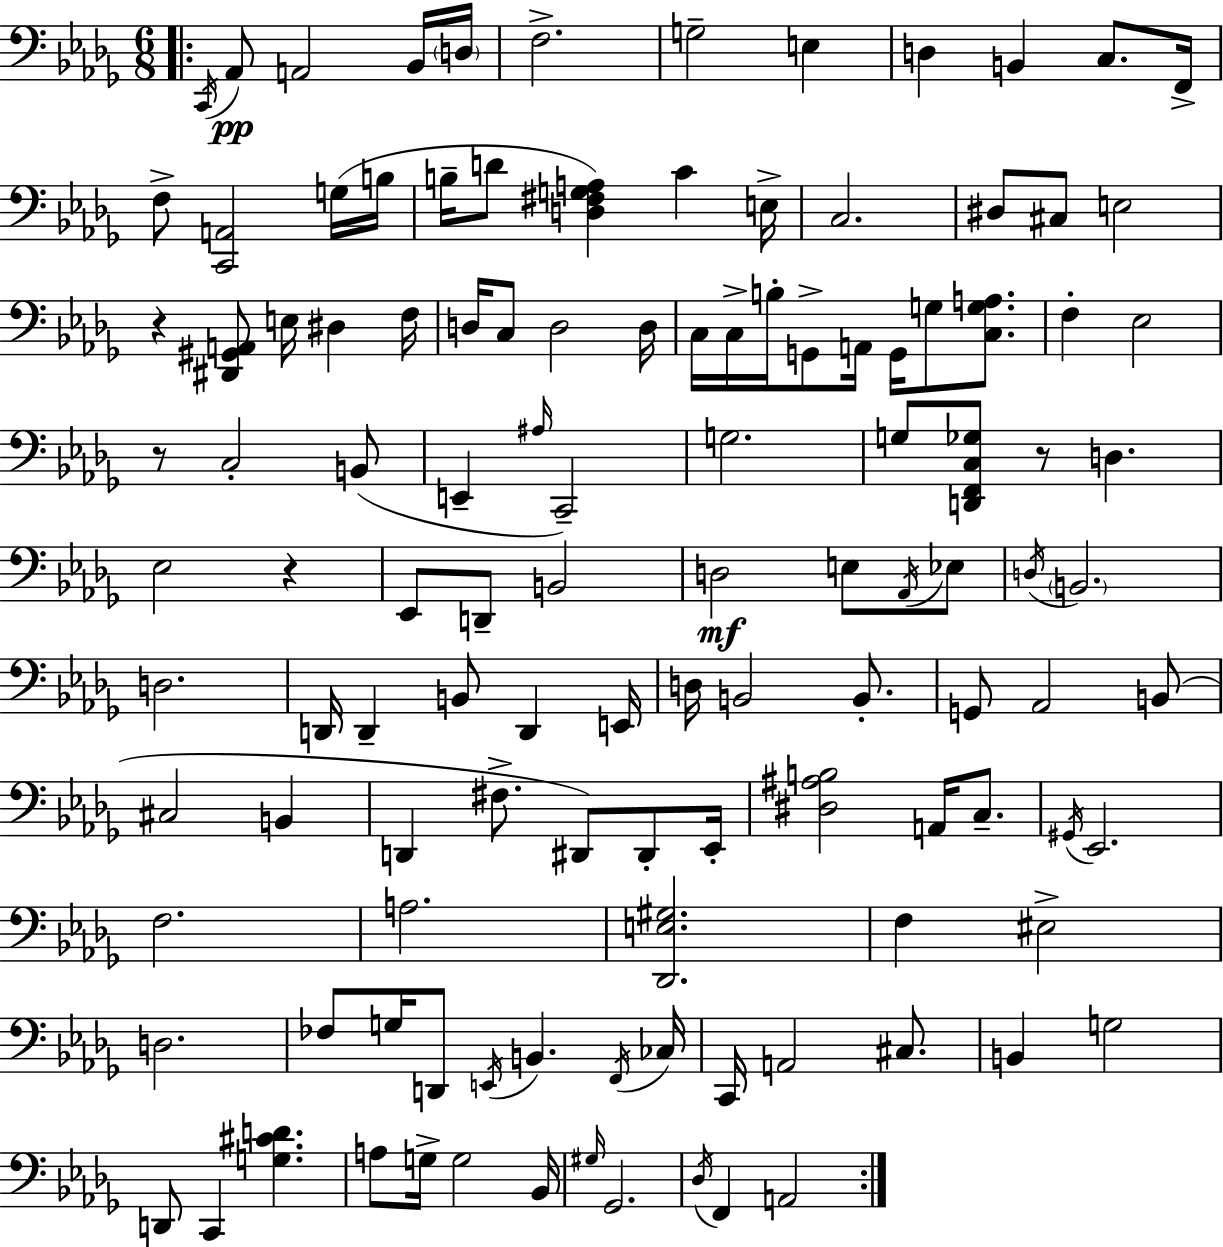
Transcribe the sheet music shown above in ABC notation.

X:1
T:
M:6/8
L:1/8
K:Bbm clef=bass
|: {/C,,/2} !pp!A,, =A,,4 B,,/2 =D,/2 | !accent!F,6 | !tenuto!=G,4 =E,2 | =D,2 =B,,2 C,3/2 !accent!F,,/2 |
!accent!F, [C,,=A,,]4 (=G,/2 =B,/2 | !tenuto!=B,/2 =D [=D,^F,=G,=A,]2) C2 !accent!=E,/2 | C,6 | ^D, ^C, =E,4 |
z2 [^D,,^G,,=A,,] =E,/2 ^D,2 F,/2 | =D,/2 C, =D,4 =D,/2 | C,/2 !accent!C,/2 .=B,/2 !accent!=G,, =A,,/2 =G,,/2 =G, [C,=G,=A,]3/2 | .F,2 E,4 |
z .C,4 (=B,, | !tenuto!=E,,2 {^A,/2} !tenuto!C,,4) | =G,6 | =G, [=D,,F,,C,_G,] z =D,3 |
E,4 z2 | E,, !tenuto!=D,, =B,,4 | !mf!=D,4 =E, {/A,,/2} _E, | {/=D,/2} =B,,6 |
=D,6 | =D,,/2 !tenuto!=D,,2 =B,, =D,,2 =E,,/2 | =D,/2 =B,,4 .=B,,3/2 | =G,, A,,4 (=B,, |
^C,4 =B,,2 | =D,,2 !accent!^F,3/2 ^D,,) .^D,, .E,,/2 | [^D,^A,=B,]4 =A,,/2 !tenuto!C,3/2 | {/^G,,/2} E,,6 |
F,6 | =A,6 | [D,,=E,^G,]6 | F,2 !accent!^E,4 |
=D,6 | _F, =G,/2 =D,, {/=E,,/2} =B,,3 {/=F,,/2} _C,/2 | C,,/2 =A,,4 ^C,3/2 | =B,,2 =G,4 |
=D,, C,,2 [=G,^C=D]3 | =A, !accent!=G,/2 =G,4 B,,/2 | {^G,/2} _G,,6 | {/D,/2} F,,2 =A,,4 :|